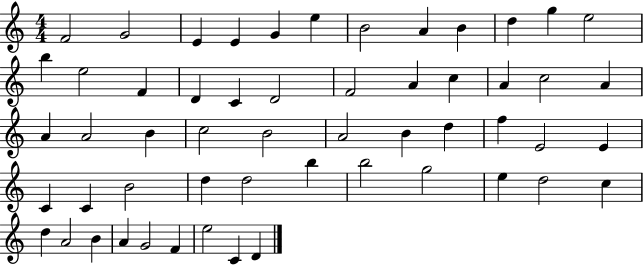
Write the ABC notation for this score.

X:1
T:
M:4/4
L:1/8
K:C
F4 G4 | E2 E2 G2 e2 | B4 A2 B2 | d2 g2 e4 |
b2 e4 F2 | D2 C2 D4 | F4 A2 c2 | A2 c4 A2 |
A2 A4 B2 | c4 B4 | A4 B2 d2 | f2 E4 E2 |
C2 C2 B4 | d2 d4 b2 | b4 g4 | e2 d4 c2 |
d2 A4 B2 | A2 G4 F2 | e4 C2 D2 |]